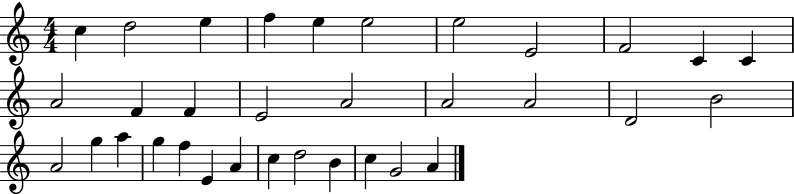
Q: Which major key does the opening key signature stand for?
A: C major